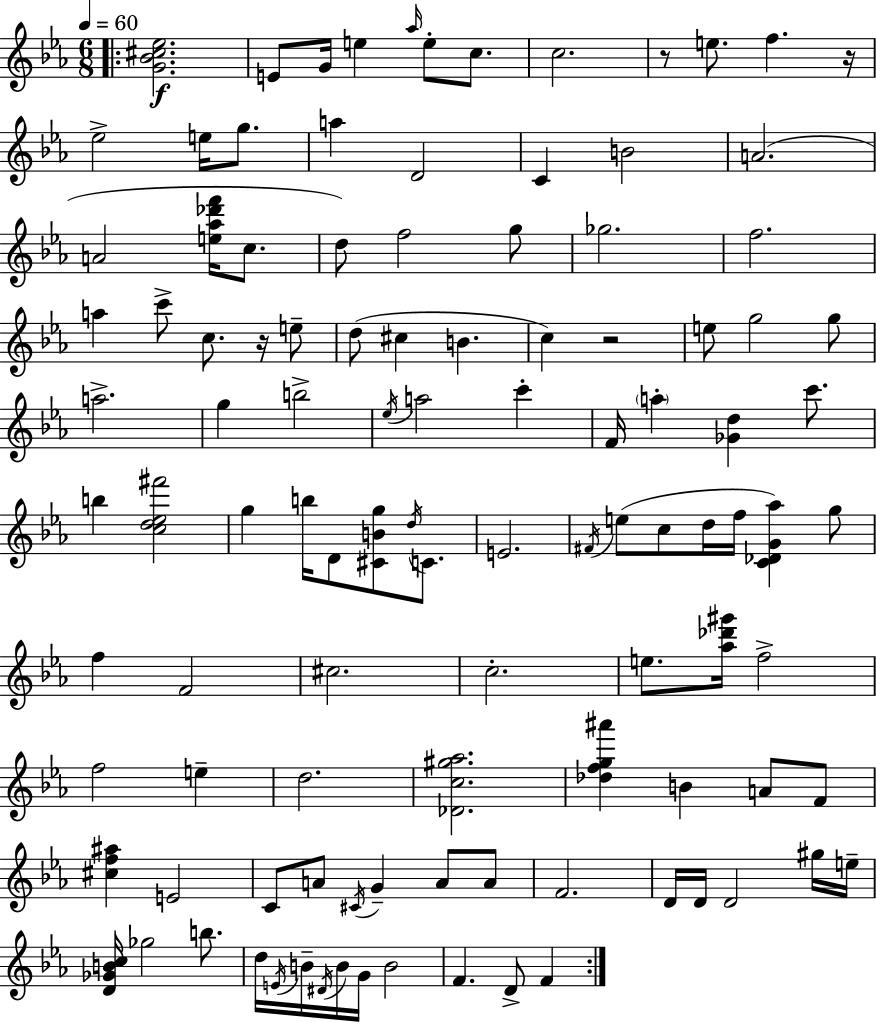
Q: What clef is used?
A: treble